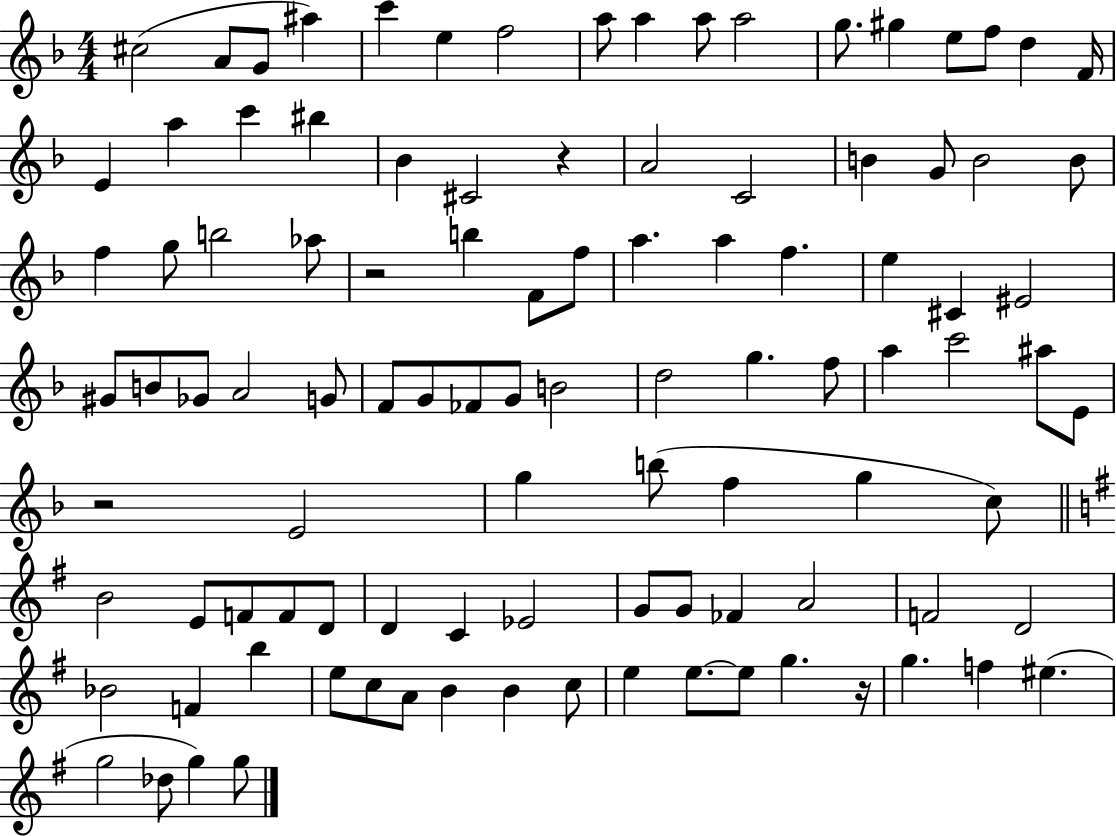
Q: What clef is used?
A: treble